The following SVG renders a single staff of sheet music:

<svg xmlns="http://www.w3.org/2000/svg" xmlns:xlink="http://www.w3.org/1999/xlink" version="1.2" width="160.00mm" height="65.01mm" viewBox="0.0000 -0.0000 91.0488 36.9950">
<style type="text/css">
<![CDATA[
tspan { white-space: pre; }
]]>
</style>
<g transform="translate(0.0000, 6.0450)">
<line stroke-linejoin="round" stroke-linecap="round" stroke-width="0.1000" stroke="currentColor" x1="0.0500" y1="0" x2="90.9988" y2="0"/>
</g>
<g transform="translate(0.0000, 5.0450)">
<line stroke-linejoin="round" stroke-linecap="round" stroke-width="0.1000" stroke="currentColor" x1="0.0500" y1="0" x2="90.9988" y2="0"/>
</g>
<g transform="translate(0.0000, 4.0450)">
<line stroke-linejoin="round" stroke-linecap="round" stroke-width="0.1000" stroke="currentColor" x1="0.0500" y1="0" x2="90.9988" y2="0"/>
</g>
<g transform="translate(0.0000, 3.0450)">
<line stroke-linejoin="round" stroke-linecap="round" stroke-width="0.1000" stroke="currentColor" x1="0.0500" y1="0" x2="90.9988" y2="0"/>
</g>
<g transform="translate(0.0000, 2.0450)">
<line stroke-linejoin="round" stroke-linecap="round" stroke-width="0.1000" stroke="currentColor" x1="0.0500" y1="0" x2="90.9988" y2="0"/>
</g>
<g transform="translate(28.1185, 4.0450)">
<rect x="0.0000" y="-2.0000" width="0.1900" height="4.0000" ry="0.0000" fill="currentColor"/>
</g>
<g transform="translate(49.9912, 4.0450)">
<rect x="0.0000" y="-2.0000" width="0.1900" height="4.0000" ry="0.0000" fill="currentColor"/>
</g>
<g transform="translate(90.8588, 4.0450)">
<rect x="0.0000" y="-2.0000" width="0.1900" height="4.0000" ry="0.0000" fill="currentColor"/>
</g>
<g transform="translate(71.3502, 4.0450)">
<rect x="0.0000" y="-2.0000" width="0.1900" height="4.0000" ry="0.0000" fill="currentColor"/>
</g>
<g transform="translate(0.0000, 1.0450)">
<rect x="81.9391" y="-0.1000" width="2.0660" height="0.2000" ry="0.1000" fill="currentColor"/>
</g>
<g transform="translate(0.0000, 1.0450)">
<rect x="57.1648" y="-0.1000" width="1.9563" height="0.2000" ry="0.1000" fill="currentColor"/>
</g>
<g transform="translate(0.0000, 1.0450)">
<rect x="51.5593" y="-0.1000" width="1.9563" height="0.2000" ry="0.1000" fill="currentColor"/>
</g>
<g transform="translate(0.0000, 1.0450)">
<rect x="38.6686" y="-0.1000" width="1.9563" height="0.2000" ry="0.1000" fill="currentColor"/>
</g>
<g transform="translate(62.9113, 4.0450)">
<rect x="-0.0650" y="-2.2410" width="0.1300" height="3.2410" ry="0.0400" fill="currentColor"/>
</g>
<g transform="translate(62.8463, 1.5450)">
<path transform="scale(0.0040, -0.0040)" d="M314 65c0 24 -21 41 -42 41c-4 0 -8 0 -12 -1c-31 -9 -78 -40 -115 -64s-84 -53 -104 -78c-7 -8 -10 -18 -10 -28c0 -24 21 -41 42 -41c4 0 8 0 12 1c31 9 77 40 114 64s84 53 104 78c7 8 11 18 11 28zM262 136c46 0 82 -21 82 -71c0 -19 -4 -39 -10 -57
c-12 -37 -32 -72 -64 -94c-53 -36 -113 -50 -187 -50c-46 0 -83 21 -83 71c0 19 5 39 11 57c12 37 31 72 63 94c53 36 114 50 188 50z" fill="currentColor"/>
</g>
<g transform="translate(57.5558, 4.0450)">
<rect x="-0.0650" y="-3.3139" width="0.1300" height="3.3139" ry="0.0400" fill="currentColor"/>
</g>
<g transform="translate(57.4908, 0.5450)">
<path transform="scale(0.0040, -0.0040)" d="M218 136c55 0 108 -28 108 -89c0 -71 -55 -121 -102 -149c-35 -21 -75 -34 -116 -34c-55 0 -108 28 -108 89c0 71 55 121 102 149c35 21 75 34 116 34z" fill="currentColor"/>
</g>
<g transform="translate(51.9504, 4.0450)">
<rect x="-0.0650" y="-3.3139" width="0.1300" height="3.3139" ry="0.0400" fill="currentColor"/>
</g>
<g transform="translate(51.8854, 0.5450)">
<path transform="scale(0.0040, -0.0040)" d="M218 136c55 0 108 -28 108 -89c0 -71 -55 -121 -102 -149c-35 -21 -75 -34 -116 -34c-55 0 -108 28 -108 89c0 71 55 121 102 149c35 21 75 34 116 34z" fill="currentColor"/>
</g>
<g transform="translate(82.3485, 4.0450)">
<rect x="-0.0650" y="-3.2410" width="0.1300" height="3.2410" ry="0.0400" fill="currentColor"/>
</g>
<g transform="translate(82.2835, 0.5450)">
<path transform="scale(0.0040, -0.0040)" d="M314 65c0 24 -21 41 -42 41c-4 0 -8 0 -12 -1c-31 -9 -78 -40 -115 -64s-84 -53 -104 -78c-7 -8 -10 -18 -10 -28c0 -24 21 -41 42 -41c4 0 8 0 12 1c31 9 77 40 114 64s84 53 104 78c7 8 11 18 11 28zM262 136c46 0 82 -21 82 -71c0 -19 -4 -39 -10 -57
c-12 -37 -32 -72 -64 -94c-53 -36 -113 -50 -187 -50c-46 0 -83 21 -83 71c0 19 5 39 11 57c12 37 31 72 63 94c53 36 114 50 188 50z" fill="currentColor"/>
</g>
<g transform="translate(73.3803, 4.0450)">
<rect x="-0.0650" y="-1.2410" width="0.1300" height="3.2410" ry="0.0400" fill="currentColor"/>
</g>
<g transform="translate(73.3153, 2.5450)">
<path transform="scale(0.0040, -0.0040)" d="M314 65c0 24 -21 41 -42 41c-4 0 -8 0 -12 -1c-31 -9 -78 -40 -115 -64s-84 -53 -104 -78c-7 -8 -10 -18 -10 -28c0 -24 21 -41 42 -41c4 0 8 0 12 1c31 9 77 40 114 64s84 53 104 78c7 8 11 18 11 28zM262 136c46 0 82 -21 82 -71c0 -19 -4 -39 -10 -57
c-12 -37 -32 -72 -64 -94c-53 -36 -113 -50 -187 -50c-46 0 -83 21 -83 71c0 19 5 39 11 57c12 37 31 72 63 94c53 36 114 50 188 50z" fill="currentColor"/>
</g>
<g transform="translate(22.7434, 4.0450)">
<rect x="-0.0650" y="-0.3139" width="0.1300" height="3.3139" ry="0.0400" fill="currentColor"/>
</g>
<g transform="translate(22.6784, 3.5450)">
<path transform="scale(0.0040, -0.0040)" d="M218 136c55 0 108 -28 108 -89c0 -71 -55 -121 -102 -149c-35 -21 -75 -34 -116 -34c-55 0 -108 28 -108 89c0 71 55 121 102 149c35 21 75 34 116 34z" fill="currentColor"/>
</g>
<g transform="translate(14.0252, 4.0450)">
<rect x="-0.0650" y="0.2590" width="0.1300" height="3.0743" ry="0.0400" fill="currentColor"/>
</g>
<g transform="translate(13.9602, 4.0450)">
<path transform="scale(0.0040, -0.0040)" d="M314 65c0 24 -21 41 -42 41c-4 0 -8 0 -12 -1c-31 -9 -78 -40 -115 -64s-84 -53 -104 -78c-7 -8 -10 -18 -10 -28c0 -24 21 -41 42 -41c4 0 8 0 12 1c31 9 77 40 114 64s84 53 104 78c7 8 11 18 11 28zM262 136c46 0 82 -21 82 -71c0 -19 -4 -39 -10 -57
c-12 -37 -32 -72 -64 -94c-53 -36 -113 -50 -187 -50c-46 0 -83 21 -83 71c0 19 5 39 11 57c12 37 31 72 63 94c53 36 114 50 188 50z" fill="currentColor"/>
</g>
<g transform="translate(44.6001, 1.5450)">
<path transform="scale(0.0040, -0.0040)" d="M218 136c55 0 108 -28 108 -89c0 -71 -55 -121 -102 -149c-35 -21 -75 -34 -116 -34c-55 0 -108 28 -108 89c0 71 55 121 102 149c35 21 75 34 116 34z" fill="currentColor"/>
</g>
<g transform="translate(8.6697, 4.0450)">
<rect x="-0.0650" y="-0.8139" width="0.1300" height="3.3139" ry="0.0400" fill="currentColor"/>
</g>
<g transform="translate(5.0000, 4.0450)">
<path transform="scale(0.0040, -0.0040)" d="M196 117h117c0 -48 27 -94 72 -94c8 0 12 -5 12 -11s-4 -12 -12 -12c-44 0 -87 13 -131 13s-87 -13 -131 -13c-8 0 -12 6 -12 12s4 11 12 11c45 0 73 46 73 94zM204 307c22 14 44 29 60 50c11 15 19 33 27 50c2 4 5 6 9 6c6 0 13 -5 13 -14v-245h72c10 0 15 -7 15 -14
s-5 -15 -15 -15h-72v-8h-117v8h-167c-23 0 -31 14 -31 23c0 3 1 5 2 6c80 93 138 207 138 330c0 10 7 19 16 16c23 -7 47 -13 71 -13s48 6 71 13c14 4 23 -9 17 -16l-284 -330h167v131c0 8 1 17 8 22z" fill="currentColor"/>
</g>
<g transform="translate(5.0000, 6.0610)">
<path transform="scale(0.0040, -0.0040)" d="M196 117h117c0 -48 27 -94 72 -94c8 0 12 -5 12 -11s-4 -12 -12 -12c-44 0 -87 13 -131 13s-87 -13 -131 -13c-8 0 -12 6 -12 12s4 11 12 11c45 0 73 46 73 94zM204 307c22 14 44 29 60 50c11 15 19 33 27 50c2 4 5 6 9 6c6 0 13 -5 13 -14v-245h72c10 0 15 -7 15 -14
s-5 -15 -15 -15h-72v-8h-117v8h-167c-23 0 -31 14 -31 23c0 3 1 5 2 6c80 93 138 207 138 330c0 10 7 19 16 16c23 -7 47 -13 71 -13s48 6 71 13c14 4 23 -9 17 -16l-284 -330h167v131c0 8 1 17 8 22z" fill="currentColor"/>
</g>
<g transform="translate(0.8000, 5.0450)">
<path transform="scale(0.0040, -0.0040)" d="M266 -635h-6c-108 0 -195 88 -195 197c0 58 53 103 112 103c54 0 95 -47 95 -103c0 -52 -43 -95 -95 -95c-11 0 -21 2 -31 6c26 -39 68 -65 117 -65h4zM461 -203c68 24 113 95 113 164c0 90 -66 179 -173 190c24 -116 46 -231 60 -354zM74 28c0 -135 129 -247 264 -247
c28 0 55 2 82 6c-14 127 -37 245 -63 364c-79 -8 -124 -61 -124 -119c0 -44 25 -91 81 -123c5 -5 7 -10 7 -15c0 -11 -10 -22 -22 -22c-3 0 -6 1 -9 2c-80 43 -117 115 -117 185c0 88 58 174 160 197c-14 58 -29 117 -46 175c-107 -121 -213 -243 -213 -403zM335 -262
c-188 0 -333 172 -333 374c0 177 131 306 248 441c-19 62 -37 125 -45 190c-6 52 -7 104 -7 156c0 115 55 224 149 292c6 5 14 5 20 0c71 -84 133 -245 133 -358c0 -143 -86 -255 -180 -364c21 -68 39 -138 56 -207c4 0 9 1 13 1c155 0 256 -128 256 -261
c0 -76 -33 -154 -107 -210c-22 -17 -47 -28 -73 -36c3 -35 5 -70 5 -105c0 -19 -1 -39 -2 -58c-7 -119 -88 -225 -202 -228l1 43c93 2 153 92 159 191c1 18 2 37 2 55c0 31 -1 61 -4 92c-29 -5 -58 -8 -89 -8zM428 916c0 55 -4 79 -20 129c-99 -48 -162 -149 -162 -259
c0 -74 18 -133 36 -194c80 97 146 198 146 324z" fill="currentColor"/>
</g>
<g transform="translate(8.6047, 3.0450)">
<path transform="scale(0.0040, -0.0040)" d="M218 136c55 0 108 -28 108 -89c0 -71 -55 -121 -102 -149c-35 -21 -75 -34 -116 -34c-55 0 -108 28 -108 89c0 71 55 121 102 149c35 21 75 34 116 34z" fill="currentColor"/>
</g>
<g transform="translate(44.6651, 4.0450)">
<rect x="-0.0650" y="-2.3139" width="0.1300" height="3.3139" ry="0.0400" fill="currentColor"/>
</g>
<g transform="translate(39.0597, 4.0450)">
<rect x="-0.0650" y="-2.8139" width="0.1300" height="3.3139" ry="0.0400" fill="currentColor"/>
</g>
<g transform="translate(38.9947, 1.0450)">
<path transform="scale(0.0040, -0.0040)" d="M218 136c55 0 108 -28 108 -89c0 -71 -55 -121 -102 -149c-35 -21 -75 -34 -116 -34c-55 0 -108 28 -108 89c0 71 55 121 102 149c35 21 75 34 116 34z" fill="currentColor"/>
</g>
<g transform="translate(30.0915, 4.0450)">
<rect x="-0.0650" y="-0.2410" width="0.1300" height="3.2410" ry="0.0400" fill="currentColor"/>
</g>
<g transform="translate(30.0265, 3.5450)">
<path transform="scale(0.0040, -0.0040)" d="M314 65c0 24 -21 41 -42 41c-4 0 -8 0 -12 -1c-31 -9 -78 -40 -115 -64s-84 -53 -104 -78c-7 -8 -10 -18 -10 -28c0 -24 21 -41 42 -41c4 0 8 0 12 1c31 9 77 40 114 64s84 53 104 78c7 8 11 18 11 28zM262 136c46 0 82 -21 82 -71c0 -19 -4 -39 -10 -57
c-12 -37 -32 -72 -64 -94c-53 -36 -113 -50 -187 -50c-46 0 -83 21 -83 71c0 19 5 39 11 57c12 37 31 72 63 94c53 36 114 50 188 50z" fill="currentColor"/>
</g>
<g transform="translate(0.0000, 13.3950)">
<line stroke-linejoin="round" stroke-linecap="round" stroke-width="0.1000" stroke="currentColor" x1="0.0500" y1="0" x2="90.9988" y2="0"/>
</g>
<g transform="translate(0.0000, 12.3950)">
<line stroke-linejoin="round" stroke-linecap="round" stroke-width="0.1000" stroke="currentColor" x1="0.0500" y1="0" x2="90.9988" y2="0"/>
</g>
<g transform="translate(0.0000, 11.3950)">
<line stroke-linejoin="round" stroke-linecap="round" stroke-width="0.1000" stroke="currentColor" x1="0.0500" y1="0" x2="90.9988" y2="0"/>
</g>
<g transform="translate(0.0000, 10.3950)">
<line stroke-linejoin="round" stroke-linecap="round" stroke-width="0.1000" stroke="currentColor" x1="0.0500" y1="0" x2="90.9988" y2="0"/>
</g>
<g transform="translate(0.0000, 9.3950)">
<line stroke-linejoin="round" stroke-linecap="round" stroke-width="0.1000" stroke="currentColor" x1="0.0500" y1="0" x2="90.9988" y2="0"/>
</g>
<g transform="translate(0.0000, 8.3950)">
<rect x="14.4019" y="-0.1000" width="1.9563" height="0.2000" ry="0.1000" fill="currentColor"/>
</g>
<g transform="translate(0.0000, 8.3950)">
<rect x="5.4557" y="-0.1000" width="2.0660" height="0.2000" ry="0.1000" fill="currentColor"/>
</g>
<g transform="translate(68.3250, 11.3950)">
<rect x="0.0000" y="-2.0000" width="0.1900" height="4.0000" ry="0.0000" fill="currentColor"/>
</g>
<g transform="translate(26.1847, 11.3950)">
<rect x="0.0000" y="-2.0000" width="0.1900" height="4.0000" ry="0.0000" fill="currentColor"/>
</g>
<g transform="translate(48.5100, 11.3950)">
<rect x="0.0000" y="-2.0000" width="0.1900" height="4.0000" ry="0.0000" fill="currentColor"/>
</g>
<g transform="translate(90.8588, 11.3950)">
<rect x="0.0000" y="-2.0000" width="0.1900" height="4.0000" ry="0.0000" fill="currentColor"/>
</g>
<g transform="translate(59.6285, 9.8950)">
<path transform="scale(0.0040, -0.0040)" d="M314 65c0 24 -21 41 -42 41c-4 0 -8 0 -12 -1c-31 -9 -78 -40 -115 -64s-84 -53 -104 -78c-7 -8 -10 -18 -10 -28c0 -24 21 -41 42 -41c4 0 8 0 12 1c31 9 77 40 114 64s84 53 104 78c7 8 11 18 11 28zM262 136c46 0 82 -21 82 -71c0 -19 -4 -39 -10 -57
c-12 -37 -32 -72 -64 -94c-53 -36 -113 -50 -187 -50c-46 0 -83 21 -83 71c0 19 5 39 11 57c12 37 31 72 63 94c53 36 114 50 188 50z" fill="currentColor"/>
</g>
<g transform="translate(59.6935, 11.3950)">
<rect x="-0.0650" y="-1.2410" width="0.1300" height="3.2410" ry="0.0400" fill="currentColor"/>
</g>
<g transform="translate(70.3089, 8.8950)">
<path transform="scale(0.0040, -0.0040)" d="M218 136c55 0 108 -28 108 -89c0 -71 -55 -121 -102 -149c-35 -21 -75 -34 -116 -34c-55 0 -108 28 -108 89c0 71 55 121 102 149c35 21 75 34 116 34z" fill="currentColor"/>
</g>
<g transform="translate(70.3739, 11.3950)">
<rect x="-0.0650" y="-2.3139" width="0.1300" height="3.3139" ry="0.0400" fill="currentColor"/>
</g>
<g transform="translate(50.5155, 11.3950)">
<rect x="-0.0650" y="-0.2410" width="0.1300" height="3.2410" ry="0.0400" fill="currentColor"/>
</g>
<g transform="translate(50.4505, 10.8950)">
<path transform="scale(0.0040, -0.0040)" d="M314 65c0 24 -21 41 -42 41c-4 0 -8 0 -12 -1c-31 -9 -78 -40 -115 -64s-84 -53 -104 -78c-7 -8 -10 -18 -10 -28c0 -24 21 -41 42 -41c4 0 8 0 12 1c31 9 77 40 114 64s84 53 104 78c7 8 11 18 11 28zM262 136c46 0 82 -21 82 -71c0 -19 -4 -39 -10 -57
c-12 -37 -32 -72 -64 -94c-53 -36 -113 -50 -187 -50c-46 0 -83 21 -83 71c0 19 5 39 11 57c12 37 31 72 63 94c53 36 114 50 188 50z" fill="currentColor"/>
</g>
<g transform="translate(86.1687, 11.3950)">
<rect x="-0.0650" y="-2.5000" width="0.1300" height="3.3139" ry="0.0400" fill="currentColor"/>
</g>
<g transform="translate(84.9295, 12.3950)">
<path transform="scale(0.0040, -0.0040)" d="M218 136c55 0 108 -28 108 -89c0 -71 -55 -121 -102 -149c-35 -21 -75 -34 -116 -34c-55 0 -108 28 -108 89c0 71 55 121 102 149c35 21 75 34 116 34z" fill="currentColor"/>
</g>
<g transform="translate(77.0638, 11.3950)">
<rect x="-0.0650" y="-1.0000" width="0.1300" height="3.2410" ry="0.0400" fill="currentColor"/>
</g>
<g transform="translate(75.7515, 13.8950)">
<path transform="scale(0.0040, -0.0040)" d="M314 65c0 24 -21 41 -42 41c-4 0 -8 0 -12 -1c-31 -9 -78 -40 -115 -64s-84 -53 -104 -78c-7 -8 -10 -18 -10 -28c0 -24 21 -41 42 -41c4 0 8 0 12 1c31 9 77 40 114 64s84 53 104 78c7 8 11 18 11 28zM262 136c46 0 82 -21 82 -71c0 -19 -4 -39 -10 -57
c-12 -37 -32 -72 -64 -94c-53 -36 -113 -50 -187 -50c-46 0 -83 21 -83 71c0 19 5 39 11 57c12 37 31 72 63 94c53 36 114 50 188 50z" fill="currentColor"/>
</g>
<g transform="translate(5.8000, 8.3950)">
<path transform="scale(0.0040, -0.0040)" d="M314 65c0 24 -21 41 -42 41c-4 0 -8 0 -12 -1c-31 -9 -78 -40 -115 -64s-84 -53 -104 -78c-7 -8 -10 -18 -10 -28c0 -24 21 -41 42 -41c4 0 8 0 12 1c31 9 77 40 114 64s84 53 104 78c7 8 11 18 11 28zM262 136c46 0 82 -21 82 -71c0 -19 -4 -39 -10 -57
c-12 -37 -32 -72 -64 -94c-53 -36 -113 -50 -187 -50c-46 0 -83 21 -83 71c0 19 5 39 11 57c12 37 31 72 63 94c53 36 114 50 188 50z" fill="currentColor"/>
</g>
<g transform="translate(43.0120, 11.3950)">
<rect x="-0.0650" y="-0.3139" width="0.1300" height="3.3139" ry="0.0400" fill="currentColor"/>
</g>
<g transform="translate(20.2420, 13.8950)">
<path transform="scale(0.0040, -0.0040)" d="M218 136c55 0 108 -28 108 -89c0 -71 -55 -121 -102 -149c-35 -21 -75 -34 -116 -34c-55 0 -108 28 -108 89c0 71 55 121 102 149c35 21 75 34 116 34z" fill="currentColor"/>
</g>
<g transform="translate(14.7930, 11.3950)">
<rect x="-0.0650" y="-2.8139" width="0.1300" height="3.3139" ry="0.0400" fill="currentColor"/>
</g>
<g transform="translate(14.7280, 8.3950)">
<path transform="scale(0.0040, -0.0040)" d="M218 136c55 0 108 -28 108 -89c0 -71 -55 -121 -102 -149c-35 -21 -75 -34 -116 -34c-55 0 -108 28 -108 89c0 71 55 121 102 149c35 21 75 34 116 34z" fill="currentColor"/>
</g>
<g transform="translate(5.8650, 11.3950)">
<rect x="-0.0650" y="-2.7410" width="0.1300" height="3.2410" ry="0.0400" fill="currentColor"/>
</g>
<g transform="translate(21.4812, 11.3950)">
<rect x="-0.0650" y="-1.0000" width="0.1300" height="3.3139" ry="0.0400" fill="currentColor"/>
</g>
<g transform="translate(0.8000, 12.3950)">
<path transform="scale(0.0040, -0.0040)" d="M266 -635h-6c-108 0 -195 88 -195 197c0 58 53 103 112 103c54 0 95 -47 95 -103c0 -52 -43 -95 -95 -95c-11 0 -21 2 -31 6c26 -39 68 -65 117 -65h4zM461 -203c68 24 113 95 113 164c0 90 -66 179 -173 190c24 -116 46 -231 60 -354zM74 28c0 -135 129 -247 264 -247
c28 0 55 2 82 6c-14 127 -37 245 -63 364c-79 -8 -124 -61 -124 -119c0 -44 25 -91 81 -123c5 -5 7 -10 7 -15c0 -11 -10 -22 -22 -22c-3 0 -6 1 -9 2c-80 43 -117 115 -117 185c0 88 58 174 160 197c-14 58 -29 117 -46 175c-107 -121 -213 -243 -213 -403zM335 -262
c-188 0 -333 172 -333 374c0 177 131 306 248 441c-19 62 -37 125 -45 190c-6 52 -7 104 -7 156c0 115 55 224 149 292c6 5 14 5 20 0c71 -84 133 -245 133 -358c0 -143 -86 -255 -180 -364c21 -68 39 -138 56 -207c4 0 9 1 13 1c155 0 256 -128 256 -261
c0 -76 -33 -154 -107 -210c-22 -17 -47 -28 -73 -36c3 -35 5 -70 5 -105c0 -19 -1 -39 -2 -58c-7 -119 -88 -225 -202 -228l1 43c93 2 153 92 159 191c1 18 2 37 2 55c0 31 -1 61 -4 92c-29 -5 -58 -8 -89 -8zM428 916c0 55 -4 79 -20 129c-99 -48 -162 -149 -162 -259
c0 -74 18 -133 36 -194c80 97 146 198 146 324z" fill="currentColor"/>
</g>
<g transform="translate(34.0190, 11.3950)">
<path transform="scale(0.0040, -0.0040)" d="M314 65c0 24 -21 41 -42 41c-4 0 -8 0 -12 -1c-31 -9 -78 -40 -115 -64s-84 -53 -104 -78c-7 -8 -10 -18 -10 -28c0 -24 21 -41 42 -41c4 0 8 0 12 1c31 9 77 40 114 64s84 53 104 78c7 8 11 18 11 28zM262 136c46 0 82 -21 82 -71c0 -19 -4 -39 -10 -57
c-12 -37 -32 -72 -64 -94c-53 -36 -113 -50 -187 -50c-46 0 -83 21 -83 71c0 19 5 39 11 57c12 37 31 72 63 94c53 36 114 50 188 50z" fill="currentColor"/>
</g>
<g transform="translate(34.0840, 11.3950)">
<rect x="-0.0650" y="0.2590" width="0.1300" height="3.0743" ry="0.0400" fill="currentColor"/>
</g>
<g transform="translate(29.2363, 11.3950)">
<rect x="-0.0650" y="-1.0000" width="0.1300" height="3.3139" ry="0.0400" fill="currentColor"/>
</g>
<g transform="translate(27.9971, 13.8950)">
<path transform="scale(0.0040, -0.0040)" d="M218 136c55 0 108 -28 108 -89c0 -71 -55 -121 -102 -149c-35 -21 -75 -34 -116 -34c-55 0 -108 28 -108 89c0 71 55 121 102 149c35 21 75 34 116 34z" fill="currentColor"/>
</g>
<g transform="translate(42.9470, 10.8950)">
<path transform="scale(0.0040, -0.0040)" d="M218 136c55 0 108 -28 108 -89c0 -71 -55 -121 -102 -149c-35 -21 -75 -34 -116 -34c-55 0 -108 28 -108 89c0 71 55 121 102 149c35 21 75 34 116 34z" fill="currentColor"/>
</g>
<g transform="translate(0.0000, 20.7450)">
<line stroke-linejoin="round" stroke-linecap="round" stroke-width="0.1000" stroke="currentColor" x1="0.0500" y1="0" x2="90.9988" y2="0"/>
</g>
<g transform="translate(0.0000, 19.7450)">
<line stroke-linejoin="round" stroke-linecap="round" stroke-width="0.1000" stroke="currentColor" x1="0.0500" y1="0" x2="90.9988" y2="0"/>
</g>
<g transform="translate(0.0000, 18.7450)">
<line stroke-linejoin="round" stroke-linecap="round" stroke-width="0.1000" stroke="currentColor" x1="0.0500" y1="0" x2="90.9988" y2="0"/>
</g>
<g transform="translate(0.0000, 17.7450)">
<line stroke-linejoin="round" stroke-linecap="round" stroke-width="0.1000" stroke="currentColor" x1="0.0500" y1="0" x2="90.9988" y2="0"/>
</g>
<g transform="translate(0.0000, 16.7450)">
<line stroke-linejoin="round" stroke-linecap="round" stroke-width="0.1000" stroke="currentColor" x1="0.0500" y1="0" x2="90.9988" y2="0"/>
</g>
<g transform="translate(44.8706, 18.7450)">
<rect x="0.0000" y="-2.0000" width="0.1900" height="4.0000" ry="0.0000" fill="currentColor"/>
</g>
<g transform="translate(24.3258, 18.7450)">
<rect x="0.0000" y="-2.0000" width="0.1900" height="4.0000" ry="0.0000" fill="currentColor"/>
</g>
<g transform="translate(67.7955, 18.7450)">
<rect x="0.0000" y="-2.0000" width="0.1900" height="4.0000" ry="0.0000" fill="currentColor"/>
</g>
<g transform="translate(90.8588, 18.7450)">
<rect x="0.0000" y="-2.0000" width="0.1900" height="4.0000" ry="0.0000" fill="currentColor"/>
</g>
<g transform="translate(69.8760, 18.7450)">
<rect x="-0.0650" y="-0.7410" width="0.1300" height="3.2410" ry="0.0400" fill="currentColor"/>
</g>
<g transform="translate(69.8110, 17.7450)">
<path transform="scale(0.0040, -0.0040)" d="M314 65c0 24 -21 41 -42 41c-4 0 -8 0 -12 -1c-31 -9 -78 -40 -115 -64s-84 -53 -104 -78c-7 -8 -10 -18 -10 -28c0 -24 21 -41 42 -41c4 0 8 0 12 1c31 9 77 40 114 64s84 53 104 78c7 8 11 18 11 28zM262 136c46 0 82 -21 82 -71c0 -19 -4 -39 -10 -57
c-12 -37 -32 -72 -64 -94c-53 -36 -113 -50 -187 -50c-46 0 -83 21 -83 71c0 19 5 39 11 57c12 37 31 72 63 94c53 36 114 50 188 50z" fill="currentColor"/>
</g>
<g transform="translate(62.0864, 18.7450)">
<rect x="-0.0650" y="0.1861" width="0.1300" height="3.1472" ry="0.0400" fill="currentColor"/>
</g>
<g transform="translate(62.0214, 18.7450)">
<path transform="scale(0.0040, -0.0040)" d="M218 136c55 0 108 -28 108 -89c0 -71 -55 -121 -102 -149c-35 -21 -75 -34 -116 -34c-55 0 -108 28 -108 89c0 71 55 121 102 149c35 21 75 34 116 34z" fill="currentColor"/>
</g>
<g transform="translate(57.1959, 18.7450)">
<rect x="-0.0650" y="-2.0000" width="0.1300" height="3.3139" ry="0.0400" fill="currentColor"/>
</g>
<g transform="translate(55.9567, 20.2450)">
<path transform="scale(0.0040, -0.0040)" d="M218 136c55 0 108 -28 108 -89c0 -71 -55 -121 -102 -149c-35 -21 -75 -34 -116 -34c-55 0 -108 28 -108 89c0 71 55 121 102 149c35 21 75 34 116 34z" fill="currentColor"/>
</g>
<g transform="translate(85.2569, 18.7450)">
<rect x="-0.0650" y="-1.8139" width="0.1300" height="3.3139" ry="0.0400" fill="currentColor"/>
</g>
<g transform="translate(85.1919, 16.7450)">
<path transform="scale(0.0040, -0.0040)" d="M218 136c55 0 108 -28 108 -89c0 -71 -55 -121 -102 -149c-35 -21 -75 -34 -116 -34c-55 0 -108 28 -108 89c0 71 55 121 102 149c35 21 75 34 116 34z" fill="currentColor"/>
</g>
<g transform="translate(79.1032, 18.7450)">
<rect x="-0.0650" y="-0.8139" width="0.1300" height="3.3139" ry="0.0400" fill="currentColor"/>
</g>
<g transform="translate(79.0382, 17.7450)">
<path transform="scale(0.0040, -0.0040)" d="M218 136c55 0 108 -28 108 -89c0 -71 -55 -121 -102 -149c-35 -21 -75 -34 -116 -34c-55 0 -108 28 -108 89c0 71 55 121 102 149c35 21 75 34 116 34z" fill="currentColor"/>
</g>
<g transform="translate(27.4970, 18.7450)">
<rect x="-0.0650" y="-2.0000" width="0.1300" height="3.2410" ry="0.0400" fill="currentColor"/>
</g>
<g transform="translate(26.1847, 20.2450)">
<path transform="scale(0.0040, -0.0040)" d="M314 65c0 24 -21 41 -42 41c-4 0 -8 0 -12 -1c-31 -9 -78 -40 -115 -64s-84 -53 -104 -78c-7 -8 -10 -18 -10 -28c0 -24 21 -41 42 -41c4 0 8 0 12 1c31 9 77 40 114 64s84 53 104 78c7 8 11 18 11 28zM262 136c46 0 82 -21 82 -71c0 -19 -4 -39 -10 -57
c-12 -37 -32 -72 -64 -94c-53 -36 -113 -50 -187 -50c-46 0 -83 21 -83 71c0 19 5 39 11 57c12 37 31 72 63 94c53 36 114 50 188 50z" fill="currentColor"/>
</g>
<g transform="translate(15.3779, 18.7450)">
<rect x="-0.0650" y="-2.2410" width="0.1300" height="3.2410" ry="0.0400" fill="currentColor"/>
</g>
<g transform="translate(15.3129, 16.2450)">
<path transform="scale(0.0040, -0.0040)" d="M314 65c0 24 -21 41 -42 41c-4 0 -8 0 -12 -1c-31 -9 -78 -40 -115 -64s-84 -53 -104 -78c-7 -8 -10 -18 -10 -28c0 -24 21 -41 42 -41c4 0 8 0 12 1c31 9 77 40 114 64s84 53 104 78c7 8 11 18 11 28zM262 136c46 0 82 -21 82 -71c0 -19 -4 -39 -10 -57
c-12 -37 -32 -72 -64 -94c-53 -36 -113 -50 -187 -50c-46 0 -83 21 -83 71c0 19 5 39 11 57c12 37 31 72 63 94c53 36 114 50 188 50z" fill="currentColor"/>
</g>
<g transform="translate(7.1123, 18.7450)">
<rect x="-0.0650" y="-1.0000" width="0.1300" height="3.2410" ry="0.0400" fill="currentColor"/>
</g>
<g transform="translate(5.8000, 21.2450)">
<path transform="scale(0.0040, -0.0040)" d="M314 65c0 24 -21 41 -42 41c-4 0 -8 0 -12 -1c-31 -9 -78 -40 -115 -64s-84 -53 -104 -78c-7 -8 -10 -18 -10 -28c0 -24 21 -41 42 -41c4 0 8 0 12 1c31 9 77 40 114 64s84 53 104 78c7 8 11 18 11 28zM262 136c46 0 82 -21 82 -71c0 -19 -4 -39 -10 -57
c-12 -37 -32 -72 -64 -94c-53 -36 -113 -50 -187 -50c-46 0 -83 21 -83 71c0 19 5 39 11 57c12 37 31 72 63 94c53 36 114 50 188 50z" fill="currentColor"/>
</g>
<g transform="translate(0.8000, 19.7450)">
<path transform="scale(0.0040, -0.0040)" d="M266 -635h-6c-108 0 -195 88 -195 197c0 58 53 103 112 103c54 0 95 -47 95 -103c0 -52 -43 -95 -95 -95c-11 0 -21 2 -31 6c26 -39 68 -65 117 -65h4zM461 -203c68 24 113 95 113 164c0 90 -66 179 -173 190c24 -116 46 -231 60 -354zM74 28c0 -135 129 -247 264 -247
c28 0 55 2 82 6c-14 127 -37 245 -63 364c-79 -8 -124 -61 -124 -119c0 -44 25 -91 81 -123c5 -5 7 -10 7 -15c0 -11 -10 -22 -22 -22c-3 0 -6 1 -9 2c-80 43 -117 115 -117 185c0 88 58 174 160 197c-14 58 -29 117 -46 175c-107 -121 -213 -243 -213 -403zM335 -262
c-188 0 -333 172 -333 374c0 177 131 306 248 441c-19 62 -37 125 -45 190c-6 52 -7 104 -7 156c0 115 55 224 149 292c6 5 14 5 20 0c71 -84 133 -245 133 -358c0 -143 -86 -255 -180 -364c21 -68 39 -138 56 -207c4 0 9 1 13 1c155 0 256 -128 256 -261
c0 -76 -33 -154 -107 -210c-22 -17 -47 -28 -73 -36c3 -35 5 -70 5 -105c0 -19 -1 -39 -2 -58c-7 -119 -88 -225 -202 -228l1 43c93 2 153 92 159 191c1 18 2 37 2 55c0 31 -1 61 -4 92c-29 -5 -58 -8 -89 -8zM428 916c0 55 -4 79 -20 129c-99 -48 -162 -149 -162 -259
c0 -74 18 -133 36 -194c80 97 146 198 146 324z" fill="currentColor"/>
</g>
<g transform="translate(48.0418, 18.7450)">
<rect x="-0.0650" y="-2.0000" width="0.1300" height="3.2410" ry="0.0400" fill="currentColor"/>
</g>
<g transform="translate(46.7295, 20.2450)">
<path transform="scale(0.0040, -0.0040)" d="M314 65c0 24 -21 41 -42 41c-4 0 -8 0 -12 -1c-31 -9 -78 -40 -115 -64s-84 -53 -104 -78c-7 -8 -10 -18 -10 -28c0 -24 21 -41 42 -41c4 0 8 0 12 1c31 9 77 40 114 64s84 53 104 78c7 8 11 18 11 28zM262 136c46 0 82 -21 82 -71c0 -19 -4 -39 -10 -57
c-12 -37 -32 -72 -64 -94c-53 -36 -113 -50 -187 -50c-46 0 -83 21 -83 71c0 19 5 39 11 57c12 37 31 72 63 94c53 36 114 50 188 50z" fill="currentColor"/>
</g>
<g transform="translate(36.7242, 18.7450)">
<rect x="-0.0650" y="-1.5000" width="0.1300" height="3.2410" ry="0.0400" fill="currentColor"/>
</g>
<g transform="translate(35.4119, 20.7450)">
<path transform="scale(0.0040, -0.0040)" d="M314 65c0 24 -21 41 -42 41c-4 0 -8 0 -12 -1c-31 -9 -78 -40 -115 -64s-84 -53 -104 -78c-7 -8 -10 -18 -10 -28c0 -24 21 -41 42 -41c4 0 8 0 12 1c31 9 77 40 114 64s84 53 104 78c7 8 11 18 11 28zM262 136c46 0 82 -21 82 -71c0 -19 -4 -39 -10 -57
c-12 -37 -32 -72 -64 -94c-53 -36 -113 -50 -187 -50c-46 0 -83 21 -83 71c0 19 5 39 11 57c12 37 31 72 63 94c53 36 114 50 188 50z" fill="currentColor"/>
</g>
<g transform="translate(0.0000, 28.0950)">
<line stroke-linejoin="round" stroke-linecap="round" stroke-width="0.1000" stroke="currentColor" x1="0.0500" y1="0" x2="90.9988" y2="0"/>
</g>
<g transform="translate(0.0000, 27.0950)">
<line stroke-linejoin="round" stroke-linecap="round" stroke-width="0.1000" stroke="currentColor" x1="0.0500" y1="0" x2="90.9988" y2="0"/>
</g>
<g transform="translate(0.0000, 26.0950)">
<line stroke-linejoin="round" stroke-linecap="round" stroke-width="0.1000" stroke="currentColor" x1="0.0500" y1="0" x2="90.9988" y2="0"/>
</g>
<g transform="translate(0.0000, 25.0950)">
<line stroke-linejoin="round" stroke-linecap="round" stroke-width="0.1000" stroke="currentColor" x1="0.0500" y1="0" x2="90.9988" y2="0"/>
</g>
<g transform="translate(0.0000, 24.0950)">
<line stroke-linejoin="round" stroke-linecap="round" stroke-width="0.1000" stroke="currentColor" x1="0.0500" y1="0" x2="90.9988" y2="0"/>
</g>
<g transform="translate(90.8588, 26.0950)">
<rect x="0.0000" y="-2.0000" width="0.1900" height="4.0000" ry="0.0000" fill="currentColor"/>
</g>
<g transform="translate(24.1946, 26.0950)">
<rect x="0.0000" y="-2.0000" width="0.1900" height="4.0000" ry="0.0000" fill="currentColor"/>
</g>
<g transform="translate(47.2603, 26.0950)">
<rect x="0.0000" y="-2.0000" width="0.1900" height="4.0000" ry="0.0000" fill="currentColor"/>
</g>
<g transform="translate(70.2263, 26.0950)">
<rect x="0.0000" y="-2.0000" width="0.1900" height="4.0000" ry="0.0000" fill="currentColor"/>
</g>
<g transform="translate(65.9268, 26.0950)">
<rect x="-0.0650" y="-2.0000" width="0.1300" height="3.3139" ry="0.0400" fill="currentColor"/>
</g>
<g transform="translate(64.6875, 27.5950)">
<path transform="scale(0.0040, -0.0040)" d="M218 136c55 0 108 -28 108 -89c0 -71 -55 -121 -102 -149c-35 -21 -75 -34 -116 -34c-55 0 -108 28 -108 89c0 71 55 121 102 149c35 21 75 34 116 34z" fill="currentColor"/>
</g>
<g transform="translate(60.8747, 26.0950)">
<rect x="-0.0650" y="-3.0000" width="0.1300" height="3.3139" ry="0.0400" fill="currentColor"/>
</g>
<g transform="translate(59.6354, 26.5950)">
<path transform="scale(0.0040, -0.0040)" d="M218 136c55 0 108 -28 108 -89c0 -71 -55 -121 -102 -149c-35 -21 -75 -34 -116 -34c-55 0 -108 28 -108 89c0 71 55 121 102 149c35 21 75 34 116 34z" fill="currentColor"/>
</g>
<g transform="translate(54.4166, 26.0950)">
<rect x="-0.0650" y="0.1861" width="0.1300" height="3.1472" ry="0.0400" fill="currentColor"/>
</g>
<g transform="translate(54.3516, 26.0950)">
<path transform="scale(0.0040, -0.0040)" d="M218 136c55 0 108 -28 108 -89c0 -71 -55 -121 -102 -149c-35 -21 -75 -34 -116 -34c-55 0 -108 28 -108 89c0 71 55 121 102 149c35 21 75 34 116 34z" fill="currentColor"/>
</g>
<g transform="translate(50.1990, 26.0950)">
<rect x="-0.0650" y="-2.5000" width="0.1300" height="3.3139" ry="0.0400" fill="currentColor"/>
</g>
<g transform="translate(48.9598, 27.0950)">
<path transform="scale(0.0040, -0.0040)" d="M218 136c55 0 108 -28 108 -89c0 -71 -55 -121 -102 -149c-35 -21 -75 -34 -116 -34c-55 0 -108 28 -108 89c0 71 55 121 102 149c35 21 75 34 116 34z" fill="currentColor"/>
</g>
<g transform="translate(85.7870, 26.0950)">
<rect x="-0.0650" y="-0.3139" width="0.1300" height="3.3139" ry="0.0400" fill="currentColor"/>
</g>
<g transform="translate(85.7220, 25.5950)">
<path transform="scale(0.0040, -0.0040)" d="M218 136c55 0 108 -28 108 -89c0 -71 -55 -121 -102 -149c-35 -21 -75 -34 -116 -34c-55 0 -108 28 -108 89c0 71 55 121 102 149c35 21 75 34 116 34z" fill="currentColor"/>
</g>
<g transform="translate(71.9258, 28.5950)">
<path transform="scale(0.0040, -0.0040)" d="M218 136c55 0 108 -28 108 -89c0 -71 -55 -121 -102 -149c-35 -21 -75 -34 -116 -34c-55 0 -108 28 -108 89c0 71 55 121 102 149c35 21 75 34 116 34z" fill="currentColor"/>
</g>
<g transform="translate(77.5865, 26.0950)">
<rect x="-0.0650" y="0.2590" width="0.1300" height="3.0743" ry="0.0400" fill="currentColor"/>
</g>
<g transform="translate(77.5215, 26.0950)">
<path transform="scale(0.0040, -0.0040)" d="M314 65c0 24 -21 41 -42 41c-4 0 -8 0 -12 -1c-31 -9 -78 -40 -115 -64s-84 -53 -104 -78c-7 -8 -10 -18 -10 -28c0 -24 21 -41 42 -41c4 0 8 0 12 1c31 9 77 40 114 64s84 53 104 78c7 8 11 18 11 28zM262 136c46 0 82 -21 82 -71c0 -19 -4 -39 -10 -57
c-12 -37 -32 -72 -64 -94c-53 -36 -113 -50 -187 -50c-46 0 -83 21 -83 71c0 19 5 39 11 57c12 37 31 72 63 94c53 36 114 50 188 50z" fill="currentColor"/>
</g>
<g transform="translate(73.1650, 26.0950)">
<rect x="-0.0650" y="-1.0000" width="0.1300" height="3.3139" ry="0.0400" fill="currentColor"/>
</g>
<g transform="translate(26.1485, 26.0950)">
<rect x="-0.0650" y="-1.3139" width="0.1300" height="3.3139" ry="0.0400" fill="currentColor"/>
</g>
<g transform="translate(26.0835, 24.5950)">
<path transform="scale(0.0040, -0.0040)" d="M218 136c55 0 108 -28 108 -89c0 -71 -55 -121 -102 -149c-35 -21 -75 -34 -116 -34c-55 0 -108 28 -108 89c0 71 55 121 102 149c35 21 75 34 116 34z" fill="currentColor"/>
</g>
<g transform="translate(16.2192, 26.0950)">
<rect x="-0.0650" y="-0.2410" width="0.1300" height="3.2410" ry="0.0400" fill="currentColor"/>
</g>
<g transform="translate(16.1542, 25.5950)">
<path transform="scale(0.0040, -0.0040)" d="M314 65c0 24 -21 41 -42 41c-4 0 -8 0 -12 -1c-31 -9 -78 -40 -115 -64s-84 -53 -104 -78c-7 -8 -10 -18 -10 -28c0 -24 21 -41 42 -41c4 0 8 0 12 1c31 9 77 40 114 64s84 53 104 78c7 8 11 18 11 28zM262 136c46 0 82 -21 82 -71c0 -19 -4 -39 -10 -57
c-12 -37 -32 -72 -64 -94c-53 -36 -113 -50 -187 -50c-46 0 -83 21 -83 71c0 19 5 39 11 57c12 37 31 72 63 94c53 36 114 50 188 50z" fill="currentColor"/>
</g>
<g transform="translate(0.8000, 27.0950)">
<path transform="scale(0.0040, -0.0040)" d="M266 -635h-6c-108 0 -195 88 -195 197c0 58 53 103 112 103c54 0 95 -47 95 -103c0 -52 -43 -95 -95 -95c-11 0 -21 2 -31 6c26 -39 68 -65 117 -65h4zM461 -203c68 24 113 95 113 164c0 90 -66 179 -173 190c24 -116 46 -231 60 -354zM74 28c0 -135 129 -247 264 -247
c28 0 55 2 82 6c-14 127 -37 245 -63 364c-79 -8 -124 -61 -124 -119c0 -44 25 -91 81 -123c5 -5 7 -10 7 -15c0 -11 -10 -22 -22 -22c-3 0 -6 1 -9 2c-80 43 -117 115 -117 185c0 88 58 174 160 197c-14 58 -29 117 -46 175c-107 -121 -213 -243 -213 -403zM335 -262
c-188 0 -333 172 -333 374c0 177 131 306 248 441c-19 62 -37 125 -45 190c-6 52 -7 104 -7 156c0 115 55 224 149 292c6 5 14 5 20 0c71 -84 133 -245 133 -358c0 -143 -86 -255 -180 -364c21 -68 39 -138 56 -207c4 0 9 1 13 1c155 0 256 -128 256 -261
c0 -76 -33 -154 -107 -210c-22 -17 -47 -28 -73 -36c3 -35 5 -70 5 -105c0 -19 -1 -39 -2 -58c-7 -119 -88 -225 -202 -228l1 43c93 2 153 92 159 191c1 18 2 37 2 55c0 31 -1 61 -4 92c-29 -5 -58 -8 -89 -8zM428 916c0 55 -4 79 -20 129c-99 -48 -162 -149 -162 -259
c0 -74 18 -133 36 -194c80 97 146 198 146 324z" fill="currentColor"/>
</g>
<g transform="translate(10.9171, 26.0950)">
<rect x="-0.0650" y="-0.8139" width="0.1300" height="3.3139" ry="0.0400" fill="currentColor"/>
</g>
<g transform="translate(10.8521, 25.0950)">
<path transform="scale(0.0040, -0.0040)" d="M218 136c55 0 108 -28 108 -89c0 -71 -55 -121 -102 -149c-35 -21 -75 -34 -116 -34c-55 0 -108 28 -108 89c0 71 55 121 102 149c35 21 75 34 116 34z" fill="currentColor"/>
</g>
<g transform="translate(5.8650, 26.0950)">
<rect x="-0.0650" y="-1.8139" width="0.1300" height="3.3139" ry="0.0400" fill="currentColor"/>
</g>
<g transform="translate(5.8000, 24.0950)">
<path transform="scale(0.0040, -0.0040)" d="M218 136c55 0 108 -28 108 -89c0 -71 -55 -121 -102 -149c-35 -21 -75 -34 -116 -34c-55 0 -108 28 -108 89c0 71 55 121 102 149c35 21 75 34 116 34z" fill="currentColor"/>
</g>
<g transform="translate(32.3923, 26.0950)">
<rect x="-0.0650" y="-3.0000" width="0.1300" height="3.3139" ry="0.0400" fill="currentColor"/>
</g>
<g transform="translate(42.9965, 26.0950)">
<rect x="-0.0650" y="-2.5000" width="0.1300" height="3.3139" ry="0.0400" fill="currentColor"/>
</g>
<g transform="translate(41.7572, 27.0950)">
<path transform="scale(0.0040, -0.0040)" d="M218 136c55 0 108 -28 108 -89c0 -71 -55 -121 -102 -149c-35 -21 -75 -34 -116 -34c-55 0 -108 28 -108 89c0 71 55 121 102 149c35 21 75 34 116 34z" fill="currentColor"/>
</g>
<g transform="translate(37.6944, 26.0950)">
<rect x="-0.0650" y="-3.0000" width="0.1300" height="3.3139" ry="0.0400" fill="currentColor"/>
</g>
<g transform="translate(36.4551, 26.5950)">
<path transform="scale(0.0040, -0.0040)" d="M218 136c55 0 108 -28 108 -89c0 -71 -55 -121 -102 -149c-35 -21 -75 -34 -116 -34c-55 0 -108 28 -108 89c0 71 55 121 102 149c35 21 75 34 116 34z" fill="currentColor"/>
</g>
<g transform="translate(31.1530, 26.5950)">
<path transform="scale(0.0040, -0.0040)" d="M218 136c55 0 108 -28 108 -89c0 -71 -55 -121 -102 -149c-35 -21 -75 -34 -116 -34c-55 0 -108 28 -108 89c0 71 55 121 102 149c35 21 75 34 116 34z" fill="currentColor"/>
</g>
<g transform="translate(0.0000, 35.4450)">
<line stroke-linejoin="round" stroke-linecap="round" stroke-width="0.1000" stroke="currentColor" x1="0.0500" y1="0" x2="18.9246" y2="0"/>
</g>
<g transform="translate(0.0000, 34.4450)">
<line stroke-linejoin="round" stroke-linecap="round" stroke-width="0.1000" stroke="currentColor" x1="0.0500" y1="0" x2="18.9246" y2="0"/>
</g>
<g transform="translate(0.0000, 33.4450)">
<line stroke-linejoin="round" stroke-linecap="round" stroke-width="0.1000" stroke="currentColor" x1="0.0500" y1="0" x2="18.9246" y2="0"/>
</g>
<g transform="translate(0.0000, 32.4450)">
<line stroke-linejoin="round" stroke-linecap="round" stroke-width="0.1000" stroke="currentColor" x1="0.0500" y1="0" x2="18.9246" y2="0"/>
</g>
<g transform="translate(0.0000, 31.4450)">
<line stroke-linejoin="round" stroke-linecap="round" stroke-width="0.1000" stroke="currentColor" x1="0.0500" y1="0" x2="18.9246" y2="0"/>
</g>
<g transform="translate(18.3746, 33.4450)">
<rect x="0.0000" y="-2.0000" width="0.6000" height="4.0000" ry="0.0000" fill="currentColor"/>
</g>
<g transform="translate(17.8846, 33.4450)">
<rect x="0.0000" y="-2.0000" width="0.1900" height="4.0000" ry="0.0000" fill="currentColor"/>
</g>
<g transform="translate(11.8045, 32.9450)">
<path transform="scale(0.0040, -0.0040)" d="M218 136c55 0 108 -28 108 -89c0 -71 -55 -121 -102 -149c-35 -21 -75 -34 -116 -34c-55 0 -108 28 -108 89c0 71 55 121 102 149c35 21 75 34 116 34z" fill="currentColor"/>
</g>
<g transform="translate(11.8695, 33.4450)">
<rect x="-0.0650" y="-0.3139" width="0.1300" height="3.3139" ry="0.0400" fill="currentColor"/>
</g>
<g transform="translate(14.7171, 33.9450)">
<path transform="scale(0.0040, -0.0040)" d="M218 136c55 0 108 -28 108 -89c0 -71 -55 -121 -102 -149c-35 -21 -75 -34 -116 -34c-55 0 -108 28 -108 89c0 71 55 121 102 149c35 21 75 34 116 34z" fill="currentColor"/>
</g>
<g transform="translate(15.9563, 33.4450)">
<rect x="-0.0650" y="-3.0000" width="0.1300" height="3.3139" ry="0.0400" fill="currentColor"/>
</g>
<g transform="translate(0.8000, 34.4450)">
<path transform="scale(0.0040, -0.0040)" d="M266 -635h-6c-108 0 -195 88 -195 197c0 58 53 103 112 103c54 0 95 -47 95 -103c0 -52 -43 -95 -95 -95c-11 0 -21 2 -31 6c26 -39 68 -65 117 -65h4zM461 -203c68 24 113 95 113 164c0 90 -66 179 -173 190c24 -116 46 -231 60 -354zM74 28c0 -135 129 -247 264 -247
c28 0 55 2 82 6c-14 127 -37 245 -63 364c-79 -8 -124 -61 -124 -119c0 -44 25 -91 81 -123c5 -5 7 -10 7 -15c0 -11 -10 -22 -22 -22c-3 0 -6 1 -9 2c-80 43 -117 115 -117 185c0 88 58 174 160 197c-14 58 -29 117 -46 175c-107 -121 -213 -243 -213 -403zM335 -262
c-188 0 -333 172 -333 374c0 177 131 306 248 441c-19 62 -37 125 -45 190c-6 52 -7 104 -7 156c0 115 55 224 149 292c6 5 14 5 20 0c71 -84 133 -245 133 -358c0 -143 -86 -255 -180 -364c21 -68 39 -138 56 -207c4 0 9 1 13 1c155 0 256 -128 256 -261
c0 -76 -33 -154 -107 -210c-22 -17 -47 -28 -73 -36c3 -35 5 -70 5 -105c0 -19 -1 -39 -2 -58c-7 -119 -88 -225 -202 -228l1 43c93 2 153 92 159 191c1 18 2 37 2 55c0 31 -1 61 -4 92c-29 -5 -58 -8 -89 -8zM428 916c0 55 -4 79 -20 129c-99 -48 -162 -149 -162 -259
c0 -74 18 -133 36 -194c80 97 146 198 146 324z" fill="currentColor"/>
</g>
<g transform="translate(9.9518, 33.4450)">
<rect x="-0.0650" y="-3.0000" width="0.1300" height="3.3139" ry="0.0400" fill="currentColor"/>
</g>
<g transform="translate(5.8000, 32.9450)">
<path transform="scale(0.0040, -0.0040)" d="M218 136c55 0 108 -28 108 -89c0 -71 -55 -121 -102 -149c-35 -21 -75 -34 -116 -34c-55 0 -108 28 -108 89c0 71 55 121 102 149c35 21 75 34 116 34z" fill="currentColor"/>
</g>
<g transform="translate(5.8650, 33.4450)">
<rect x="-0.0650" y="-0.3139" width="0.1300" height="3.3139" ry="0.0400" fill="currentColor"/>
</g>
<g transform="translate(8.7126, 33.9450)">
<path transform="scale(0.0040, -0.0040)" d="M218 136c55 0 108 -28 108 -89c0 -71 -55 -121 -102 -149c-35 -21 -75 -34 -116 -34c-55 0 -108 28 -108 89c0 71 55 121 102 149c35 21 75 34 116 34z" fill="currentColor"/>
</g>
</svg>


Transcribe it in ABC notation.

X:1
T:
M:4/4
L:1/8
K:C
d2 B4 c2 | c4 a2 g2 | b2 b2 g4 | e4 b4 |
a4 a2 D2 | D2 B4 c2 | c4 e4 | g2 D4 G2 |
D4 g4 | F4 E4 | F4 F2 B2 | d4 d2 f2 |
f2 d2 c4 | e2 A2 A2 G2 | G2 B2 A2 F2 | D2 B4 c2 |
c2 A2 c2 A2 |]